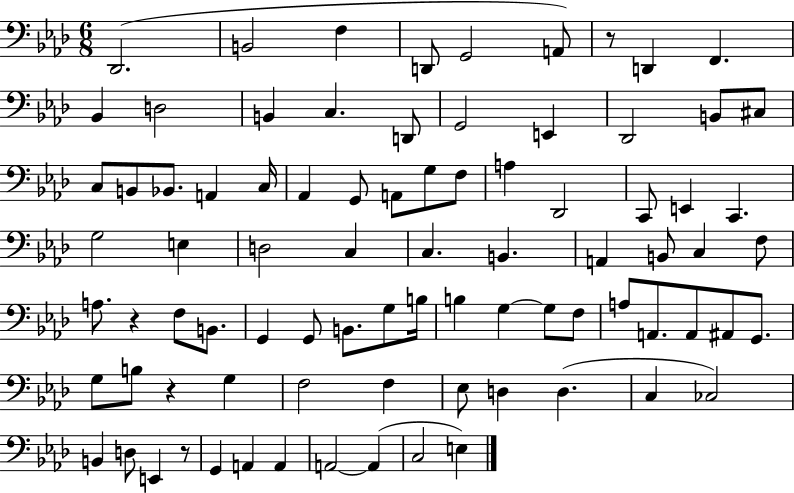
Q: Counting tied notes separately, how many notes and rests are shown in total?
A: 84